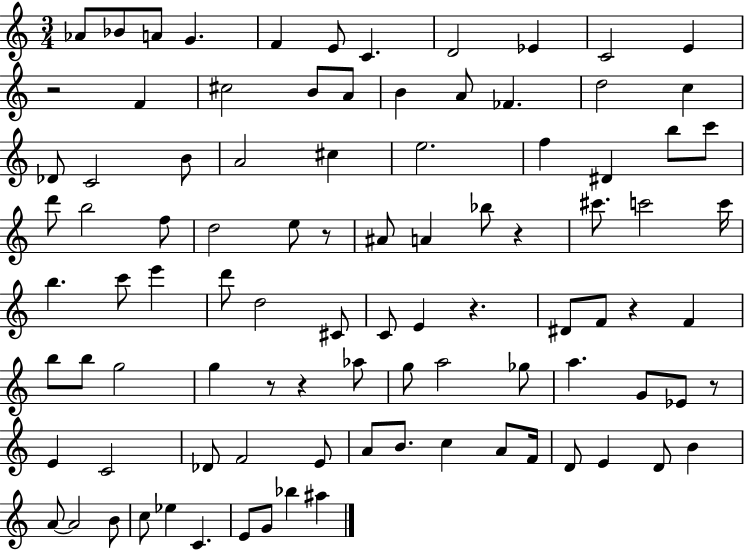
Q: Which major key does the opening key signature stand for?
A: C major